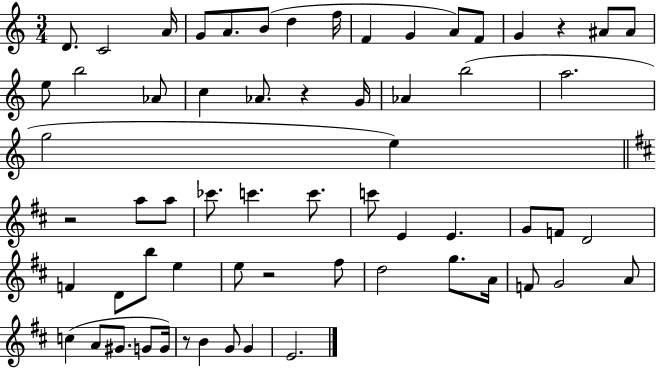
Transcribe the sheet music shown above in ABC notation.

X:1
T:
M:3/4
L:1/8
K:C
D3/2 C4 A/2 | G A3/2 (B d2 f/2 | F2 G2 A) F | G2 z2 ^A ^A |
e b4 _A | c2 _A3/2 z2 G/2 | _A2 (b4 | a6 |
g4 e2) ||
K:D
z4 a a | _c'3/2 =c'3 =c'3/2 | =c' E2 E3 | G =F D4 |
=F2 D b e2 | e z4 f | d4 g3/2 A/2 | =F G4 A |
(=c2 A ^G3/2 =G =G/2) | z B2 G G2 | E6 |]